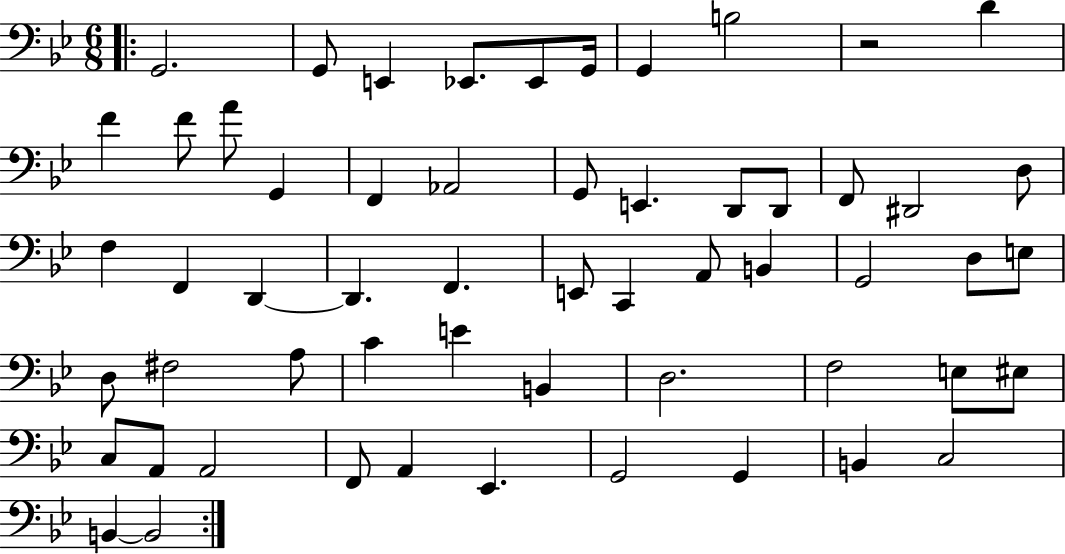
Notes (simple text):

G2/h. G2/e E2/q Eb2/e. Eb2/e G2/s G2/q B3/h R/h D4/q F4/q F4/e A4/e G2/q F2/q Ab2/h G2/e E2/q. D2/e D2/e F2/e D#2/h D3/e F3/q F2/q D2/q D2/q. F2/q. E2/e C2/q A2/e B2/q G2/h D3/e E3/e D3/e F#3/h A3/e C4/q E4/q B2/q D3/h. F3/h E3/e E#3/e C3/e A2/e A2/h F2/e A2/q Eb2/q. G2/h G2/q B2/q C3/h B2/q B2/h